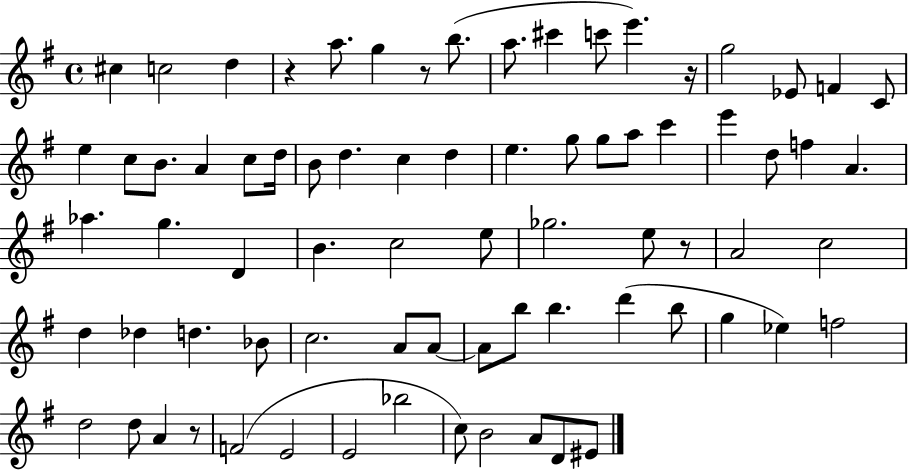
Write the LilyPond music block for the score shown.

{
  \clef treble
  \time 4/4
  \defaultTimeSignature
  \key g \major
  cis''4 c''2 d''4 | r4 a''8. g''4 r8 b''8.( | a''8. cis'''4 c'''8 e'''4.) r16 | g''2 ees'8 f'4 c'8 | \break e''4 c''8 b'8. a'4 c''8 d''16 | b'8 d''4. c''4 d''4 | e''4. g''8 g''8 a''8 c'''4 | e'''4 d''8 f''4 a'4. | \break aes''4. g''4. d'4 | b'4. c''2 e''8 | ges''2. e''8 r8 | a'2 c''2 | \break d''4 des''4 d''4. bes'8 | c''2. a'8 a'8~ | a'8 b''8 b''4. d'''4( b''8 | g''4 ees''4) f''2 | \break d''2 d''8 a'4 r8 | f'2( e'2 | e'2 bes''2 | c''8) b'2 a'8 d'8 eis'8 | \break \bar "|."
}